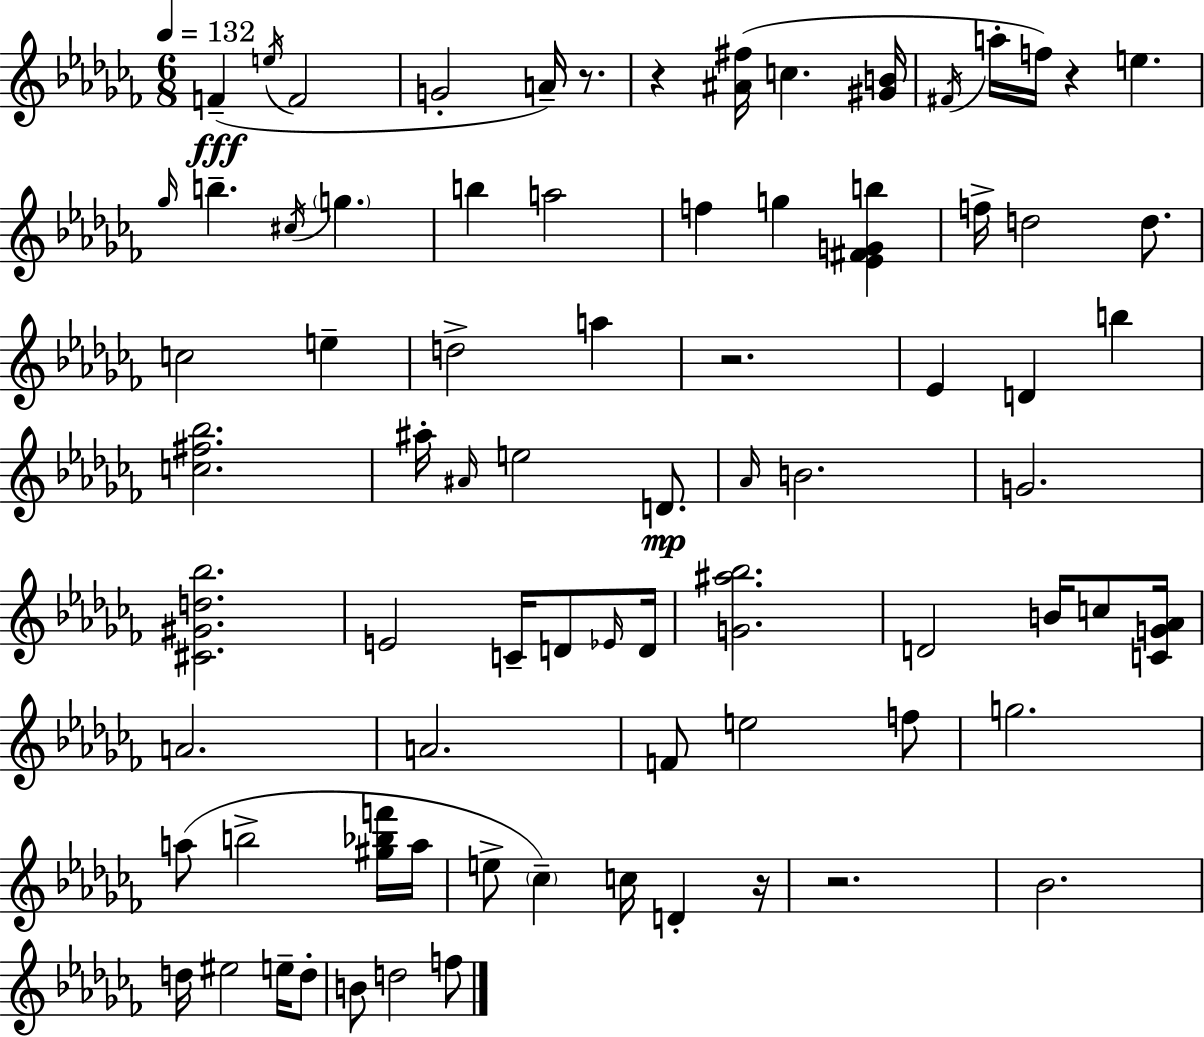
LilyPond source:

{
  \clef treble
  \numericTimeSignature
  \time 6/8
  \key aes \minor
  \tempo 4 = 132
  f'4--(\fff \acciaccatura { e''16 } f'2 | g'2-. a'16--) r8. | r4 <ais' fis''>16( c''4. <gis' b'>16 | \acciaccatura { fis'16 } a''16-. f''16) r4 e''4. | \break \grace { ges''16 } b''4.-- \acciaccatura { cis''16 } \parenthesize g''4. | b''4 a''2 | f''4 g''4 <ees' fis' g' b''>4 | f''16-> d''2 d''8. | \break c''2 e''4-- | d''2-> a''4 | r2. | ees'4 d'4 b''4 | \break <c'' fis'' bes''>2. | ais''16-. \grace { ais'16 } e''2 d'8.\mp | \grace { aes'16 } b'2. | g'2. | \break <cis' gis' d'' bes''>2. | e'2 c'16-- d'8 \grace { ees'16 } d'16 | <g' ais'' bes''>2. | d'2 b'16 c''8 <c' g' aes'>16 | \break a'2. | a'2. | f'8 e''2 f''8 | g''2. | \break a''8( b''2-> <gis'' bes'' f'''>16 a''16 | e''8-> \parenthesize ces''4--) c''16 d'4-. r16 | r2. | bes'2. | \break d''16 eis''2 e''16-- d''8-. | b'8 d''2 f''8 | \bar "|."
}